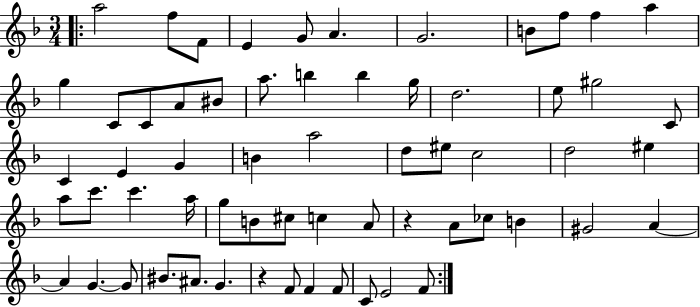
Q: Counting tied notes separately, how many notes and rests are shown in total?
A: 62